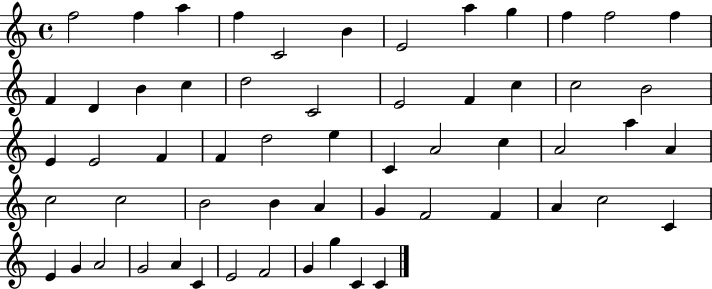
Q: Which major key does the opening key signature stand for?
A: C major